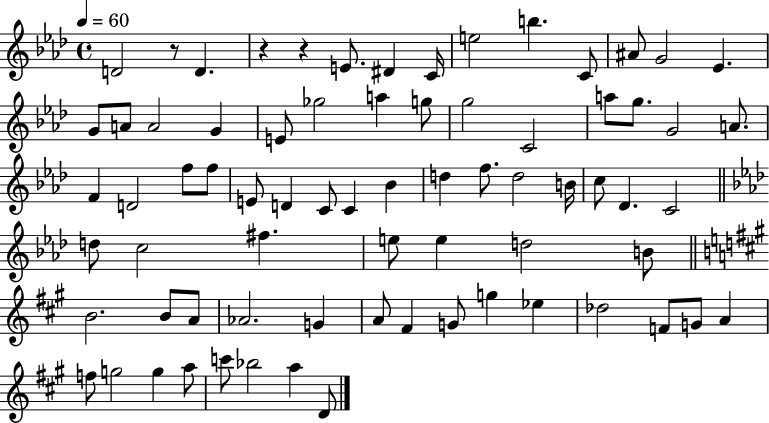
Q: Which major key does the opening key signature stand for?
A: Ab major